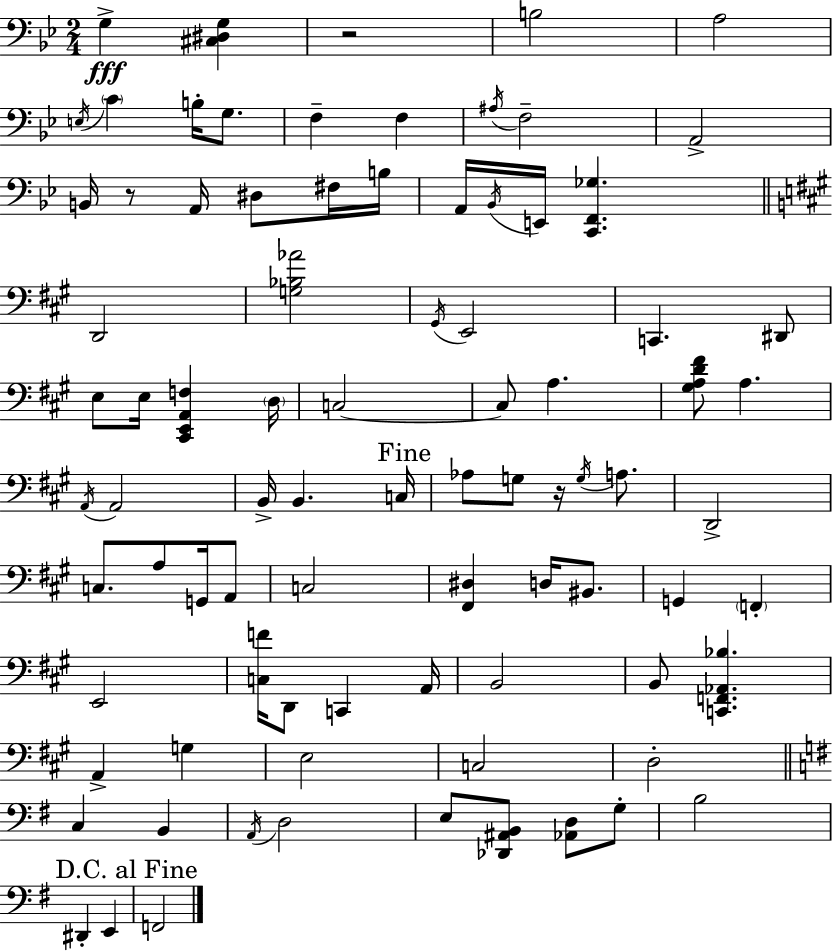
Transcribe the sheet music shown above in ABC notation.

X:1
T:
M:2/4
L:1/8
K:Bb clef=bass
!fff!!accent!G,2 [^C,^D,G,]2 | z4 | =B,4 | A,4 |
{/=E,/2} C2 .=B,/2 G,3/2 | !tenuto!F,2 F,2 | {/^A,/2} !tenuto!F,4 | !accent!A,,4 |
=B,,/2 z A,,/2 ^D, ^F,/2 =B,/2 | A,,/2 {/B,,/2} =E,,/2 [C,,F,,_G,]3 ||
K:A clef=bass
D,,4 | [=G,_B,_A]4 | {/G,,/2} E,,4 | =C,,3 ^D,, |
E, E,/2 [C,,E,,A,,=F,]2 D,/2 | =C,4- | =C, A,3 | [G,A,DF] A,3 |
{/A,,/2} A,,4 | !accent!B,,/2 B,,3 =C,/2 "^Fine"| _A, =G, z/2 {/=G,/2} =A,3/2 | !accent!D,,4 |
=C,3/2 A, =G,,/2 A,, | =C,4 | [F,,^D,]2 =D,/2 ^B,,3/2 | =G,,2 .=F,,2 |
E,,4 | [=C,=F]/2 D,, =C,,2 A,,/2 | B,,4 | B,, [=C,,=F,,_A,,_B,]3 |
!accent!A,,2 =G,2 | E,4 | =C,4 | .D,4 ||
K:G clef=bass
C,2 B,,2 | {/A,,/2} D,4 | E, [_D,,^A,,B,,] [_A,,=D,] .G, | B,4 |
.^D,,2 E,,2 | =F,,4 "^D.C. al Fine"|]